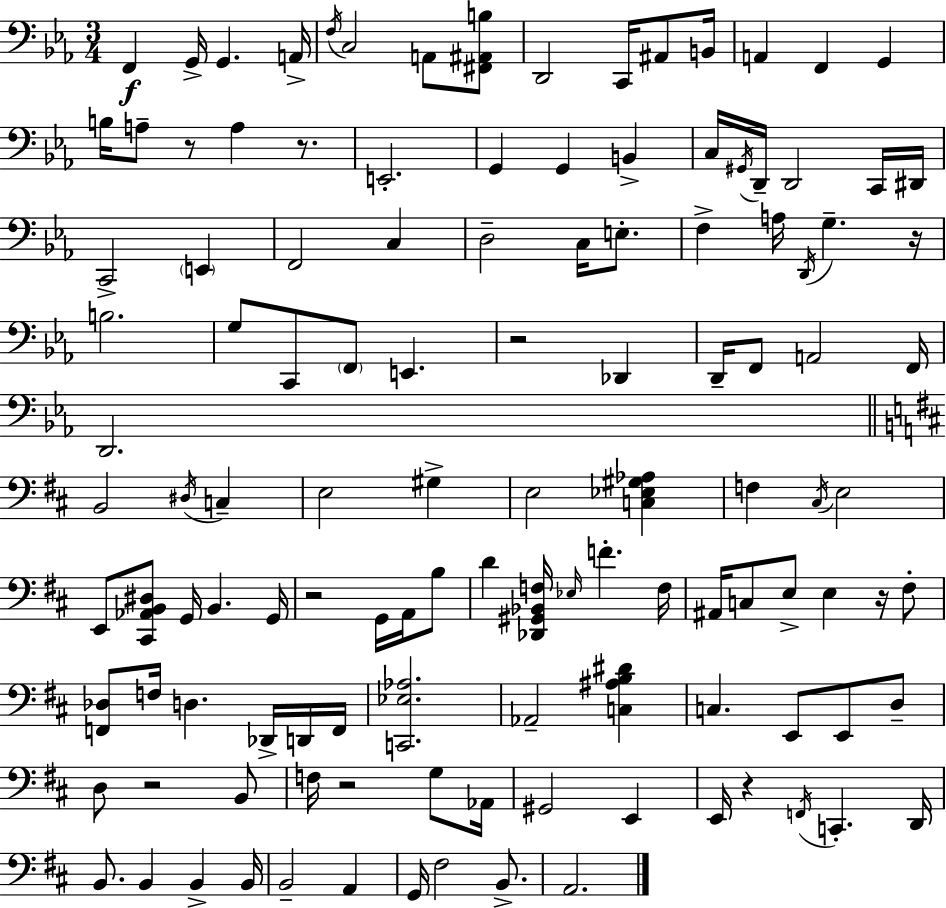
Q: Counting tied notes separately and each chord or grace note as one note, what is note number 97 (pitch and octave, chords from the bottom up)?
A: G#2